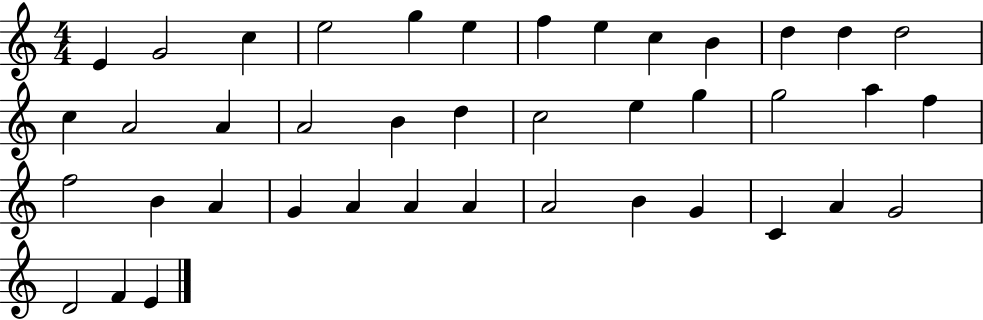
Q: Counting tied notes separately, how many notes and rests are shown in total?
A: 41